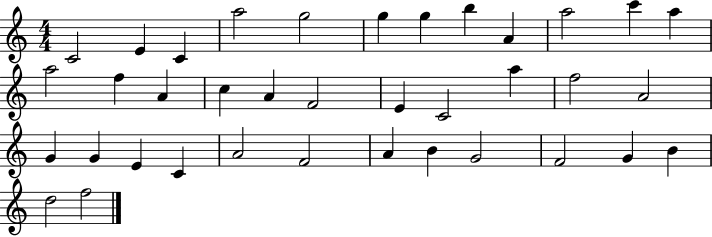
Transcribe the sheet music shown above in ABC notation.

X:1
T:
M:4/4
L:1/8
K:C
C4 E2 C2 | a4 g4 | g2 g2 b2 A2 | a4 c'2 a2 |
a4 f2 A2 | c2 A2 F4 | E2 C4 a2 | f4 A4 |
G2 G2 E2 C2 | A4 F4 | A2 B2 G4 | F4 G2 B2 |
d4 f4 |]